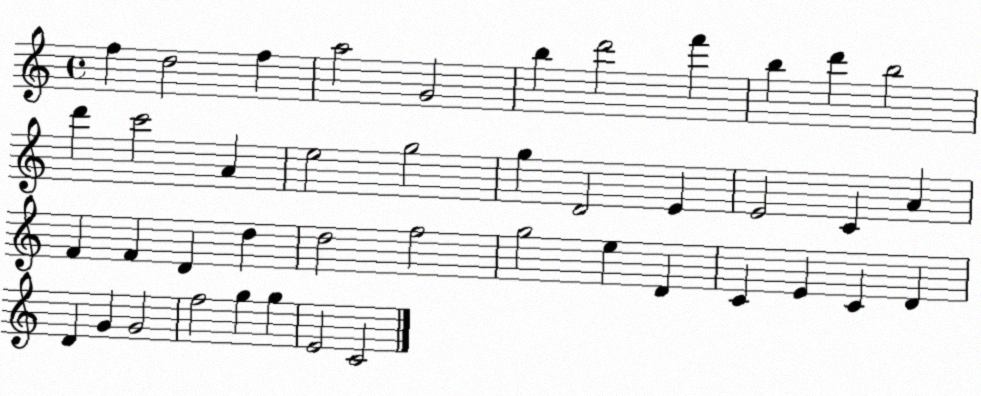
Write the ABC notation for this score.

X:1
T:
M:C
L:1/8
K:C
f2 d4 f2 | a4 G4 | b2 d'4 f'2 | b2 d'2 b4 |
d'2 c'4 A2 | e4 g4 | g2 D4 E2 | E4 C2 A2 |
F2 F2 D2 d2 | d4 f4 | g4 e2 D2 | C2 E2 C2 D2 |
D2 G2 G4 | f4 g2 g2 | E4 C4 |]